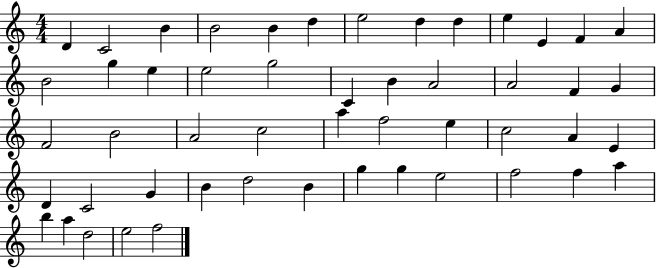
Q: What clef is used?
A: treble